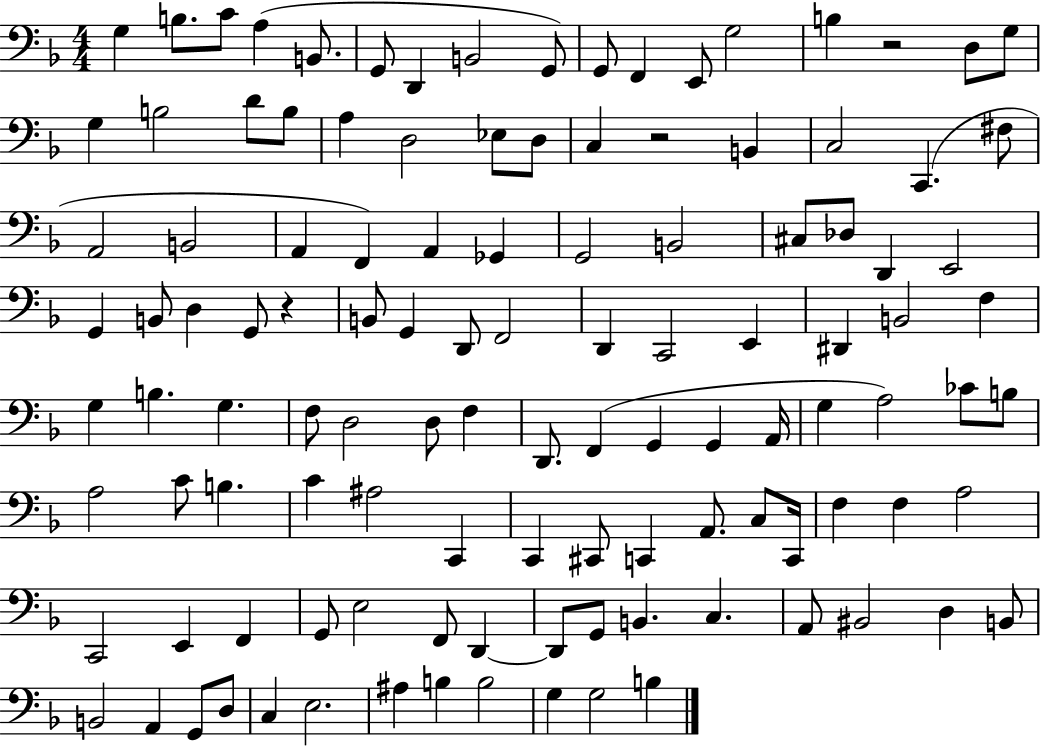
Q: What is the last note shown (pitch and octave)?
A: B3